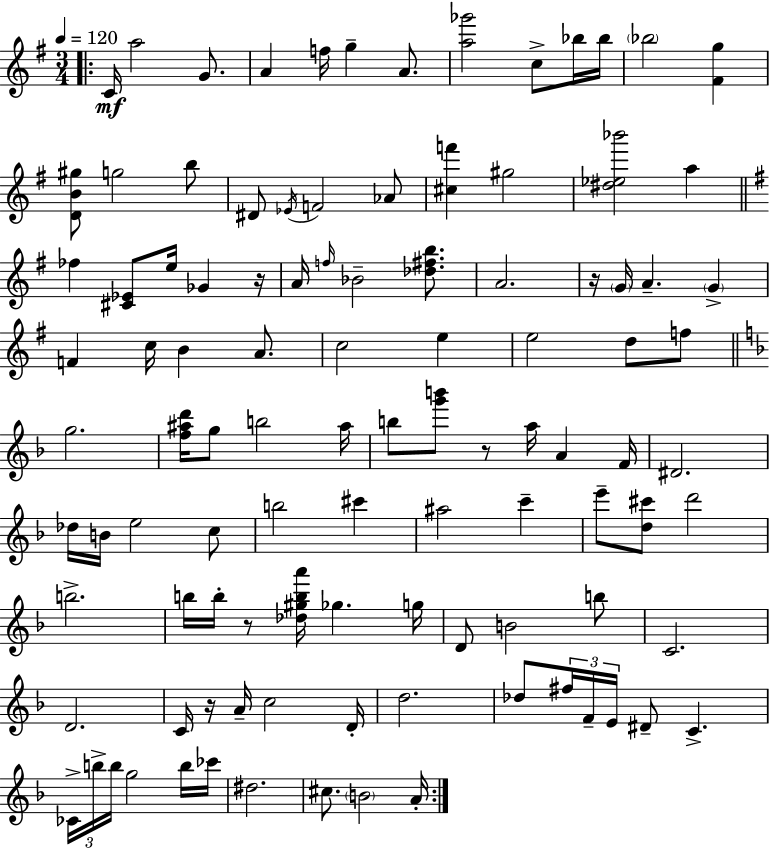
C4/s A5/h G4/e. A4/q F5/s G5/q A4/e. [A5,Gb6]/h C5/e Bb5/s Bb5/s Bb5/h [F#4,G5]/q [D4,B4,G#5]/e G5/h B5/e D#4/e {Eb4/s} F4/h Ab4/e [C#5,F6]/q G#5/h [D#5,Eb5,Bb6]/h A5/q Fb5/q [C#4,Eb4]/e E5/s Gb4/q R/s A4/s {F5/s} Bb4/h [Db5,F#5,B5]/e. A4/h. R/s G4/s A4/q. G4/q F4/q C5/s B4/q A4/e. C5/h E5/q E5/h D5/e F5/e G5/h. [F5,A#5,D6]/s G5/e B5/h A#5/s B5/e [G6,B6]/e R/e A5/s A4/q F4/s D#4/h. Db5/s B4/s E5/h C5/e B5/h C#6/q A#5/h C6/q E6/e [D5,C#6]/e D6/h B5/h. B5/s B5/s R/e [Db5,G#5,B5,A6]/s Gb5/q. G5/s D4/e B4/h B5/e C4/h. D4/h. C4/s R/s A4/s C5/h D4/s D5/h. Db5/e 3(F#5/s F4/s E4/s) D#4/e C4/q. 3(Cb4/s B5/s B5/s) G5/h B5/s Cb6/s D#5/h. C#5/e. B4/h A4/s